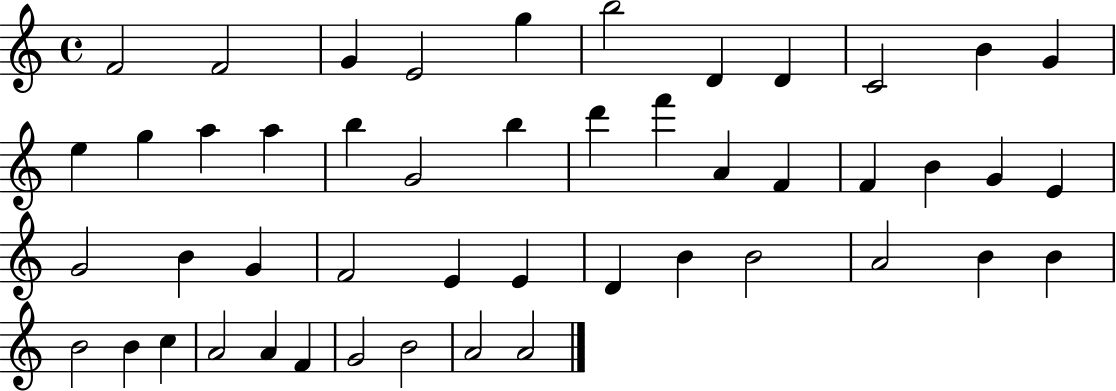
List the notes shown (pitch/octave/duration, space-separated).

F4/h F4/h G4/q E4/h G5/q B5/h D4/q D4/q C4/h B4/q G4/q E5/q G5/q A5/q A5/q B5/q G4/h B5/q D6/q F6/q A4/q F4/q F4/q B4/q G4/q E4/q G4/h B4/q G4/q F4/h E4/q E4/q D4/q B4/q B4/h A4/h B4/q B4/q B4/h B4/q C5/q A4/h A4/q F4/q G4/h B4/h A4/h A4/h